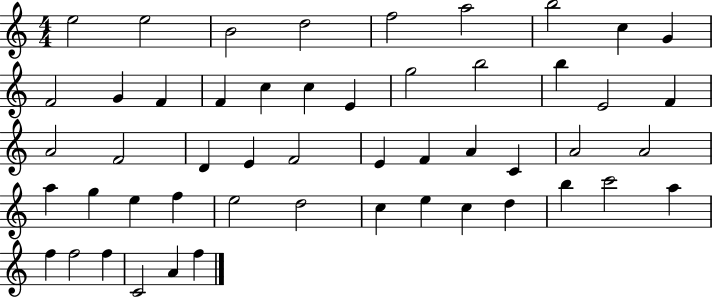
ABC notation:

X:1
T:
M:4/4
L:1/8
K:C
e4 e4 | B4 d4 | f4 a4 | b4 c2 G2 |
F4 G2 F2 | F2 c2 c2 E2 | g4 b4 | b2 E4 F2 |
A4 F4 | D2 E2 F4 | E2 F2 A2 C2 | A4 A4 |
a2 g2 e2 f2 | e4 d4 | c2 e2 c2 d2 | b2 c'4 a2 |
f2 f4 f2 | C4 A2 f2 |]